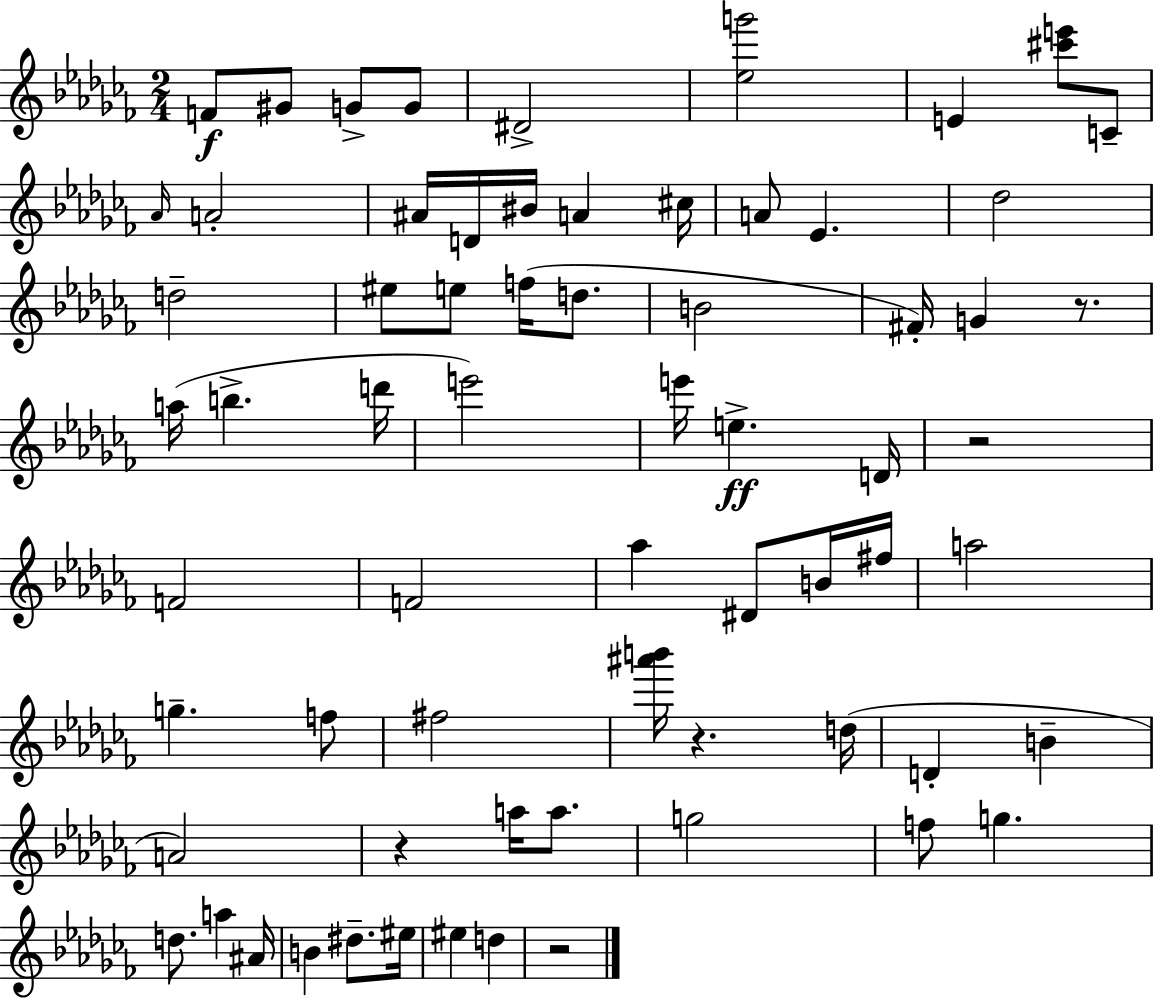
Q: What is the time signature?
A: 2/4